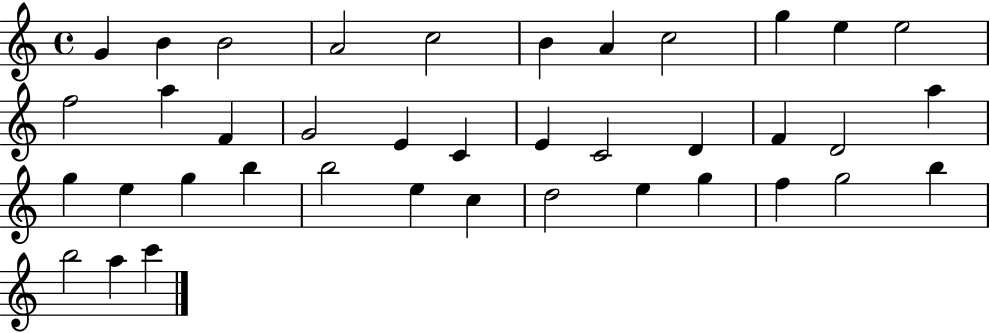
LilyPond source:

{
  \clef treble
  \time 4/4
  \defaultTimeSignature
  \key c \major
  g'4 b'4 b'2 | a'2 c''2 | b'4 a'4 c''2 | g''4 e''4 e''2 | \break f''2 a''4 f'4 | g'2 e'4 c'4 | e'4 c'2 d'4 | f'4 d'2 a''4 | \break g''4 e''4 g''4 b''4 | b''2 e''4 c''4 | d''2 e''4 g''4 | f''4 g''2 b''4 | \break b''2 a''4 c'''4 | \bar "|."
}